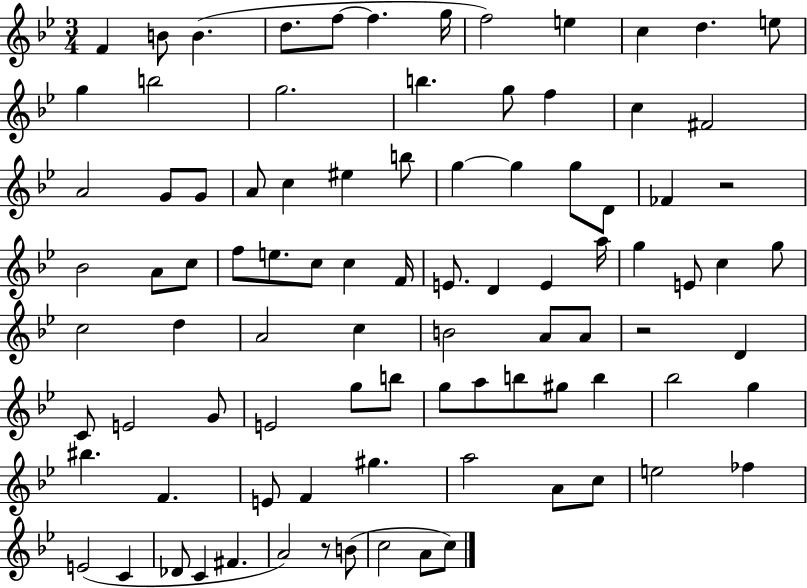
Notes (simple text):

F4/q B4/e B4/q. D5/e. F5/e F5/q. G5/s F5/h E5/q C5/q D5/q. E5/e G5/q B5/h G5/h. B5/q. G5/e F5/q C5/q F#4/h A4/h G4/e G4/e A4/e C5/q E#5/q B5/e G5/q G5/q G5/e D4/e Fb4/q R/h Bb4/h A4/e C5/e F5/e E5/e. C5/e C5/q F4/s E4/e. D4/q E4/q A5/s G5/q E4/e C5/q G5/e C5/h D5/q A4/h C5/q B4/h A4/e A4/e R/h D4/q C4/e E4/h G4/e E4/h G5/e B5/e G5/e A5/e B5/e G#5/e B5/q Bb5/h G5/q B#5/q. F4/q. E4/e F4/q G#5/q. A5/h A4/e C5/e E5/h Fb5/q E4/h C4/q Db4/e C4/q F#4/q. A4/h R/e B4/e C5/h A4/e C5/e